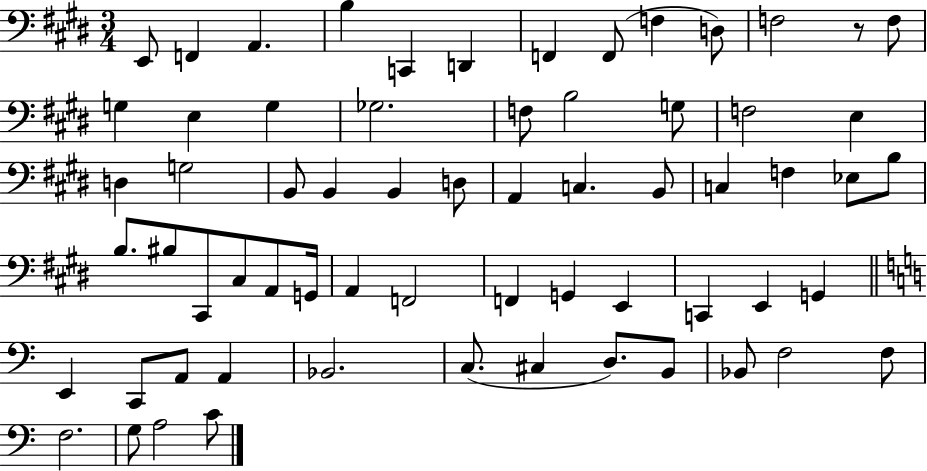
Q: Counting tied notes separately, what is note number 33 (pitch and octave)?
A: Eb3